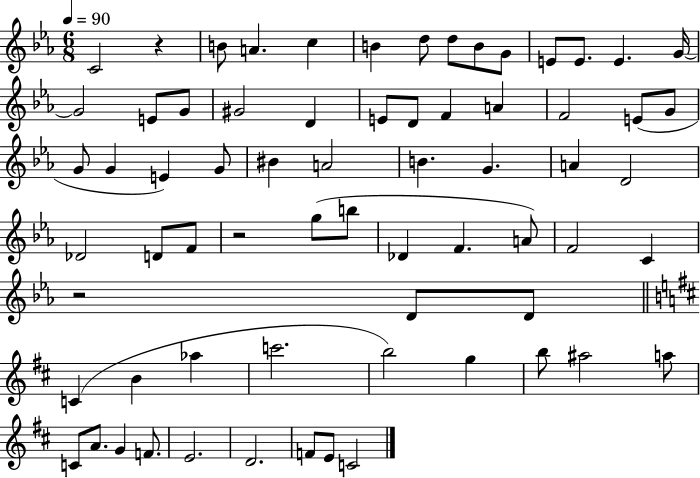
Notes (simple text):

C4/h R/q B4/e A4/q. C5/q B4/q D5/e D5/e B4/e G4/e E4/e E4/e. E4/q. G4/s G4/h E4/e G4/e G#4/h D4/q E4/e D4/e F4/q A4/q F4/h E4/e G4/e G4/e G4/q E4/q G4/e B#4/q A4/h B4/q. G4/q. A4/q D4/h Db4/h D4/e F4/e R/h G5/e B5/e Db4/q F4/q. A4/e F4/h C4/q R/h D4/e D4/e C4/q B4/q Ab5/q C6/h. B5/h G5/q B5/e A#5/h A5/e C4/e A4/e. G4/q F4/e. E4/h. D4/h. F4/e E4/e C4/h